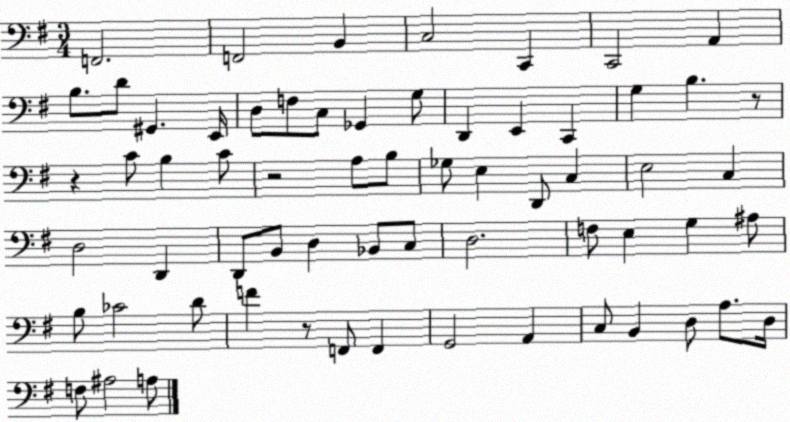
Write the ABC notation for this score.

X:1
T:
M:3/4
L:1/8
K:G clef=bass
=F,,6 | =F,,4 B,,2 | C,4 C,,2 | C,,4 A,,2 |
B,3/2 D ^G,,3 E,,/2 | D, =F, C, _G,,2 =G, | D,,2 E,,2 C,,2 | G,2 B,3 z |
z2 C B,2 C | z4 A, B, | _G, E,2 D,, C,2 | E,4 C,2 |
D,4 D,,2 | D,, B,, D,2 _B,, C, | D,6 | =F, E,2 G,2 ^A, |
B, _C4 D | =F2 z =F,, =F,,2 | G,,4 A,,2 | C, B,,2 D, A,3/2 D,/2 |
=F, ^A,4 =A, |]